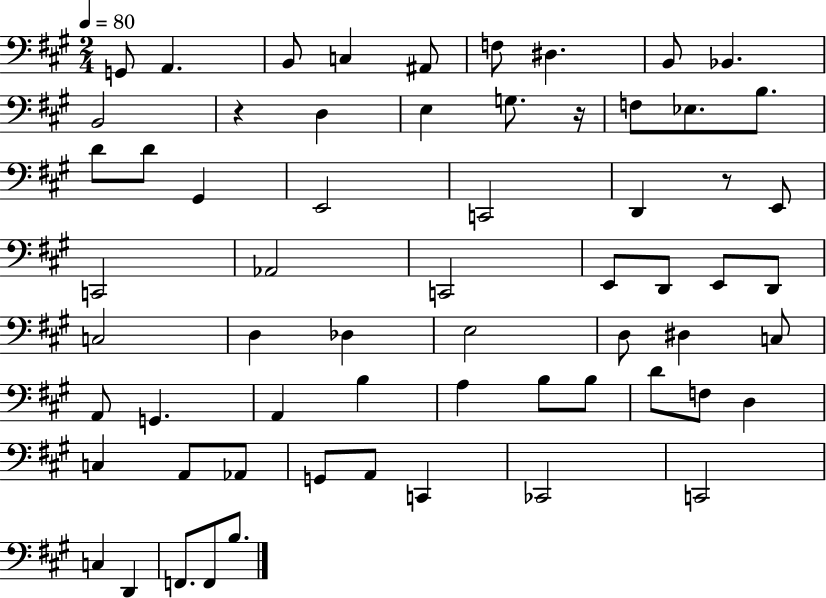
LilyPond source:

{
  \clef bass
  \numericTimeSignature
  \time 2/4
  \key a \major
  \tempo 4 = 80
  g,8 a,4. | b,8 c4 ais,8 | f8 dis4. | b,8 bes,4. | \break b,2 | r4 d4 | e4 g8. r16 | f8 ees8. b8. | \break d'8 d'8 gis,4 | e,2 | c,2 | d,4 r8 e,8 | \break c,2 | aes,2 | c,2 | e,8 d,8 e,8 d,8 | \break c2 | d4 des4 | e2 | d8 dis4 c8 | \break a,8 g,4. | a,4 b4 | a4 b8 b8 | d'8 f8 d4 | \break c4 a,8 aes,8 | g,8 a,8 c,4 | ces,2 | c,2 | \break c4 d,4 | f,8. f,8 b8. | \bar "|."
}